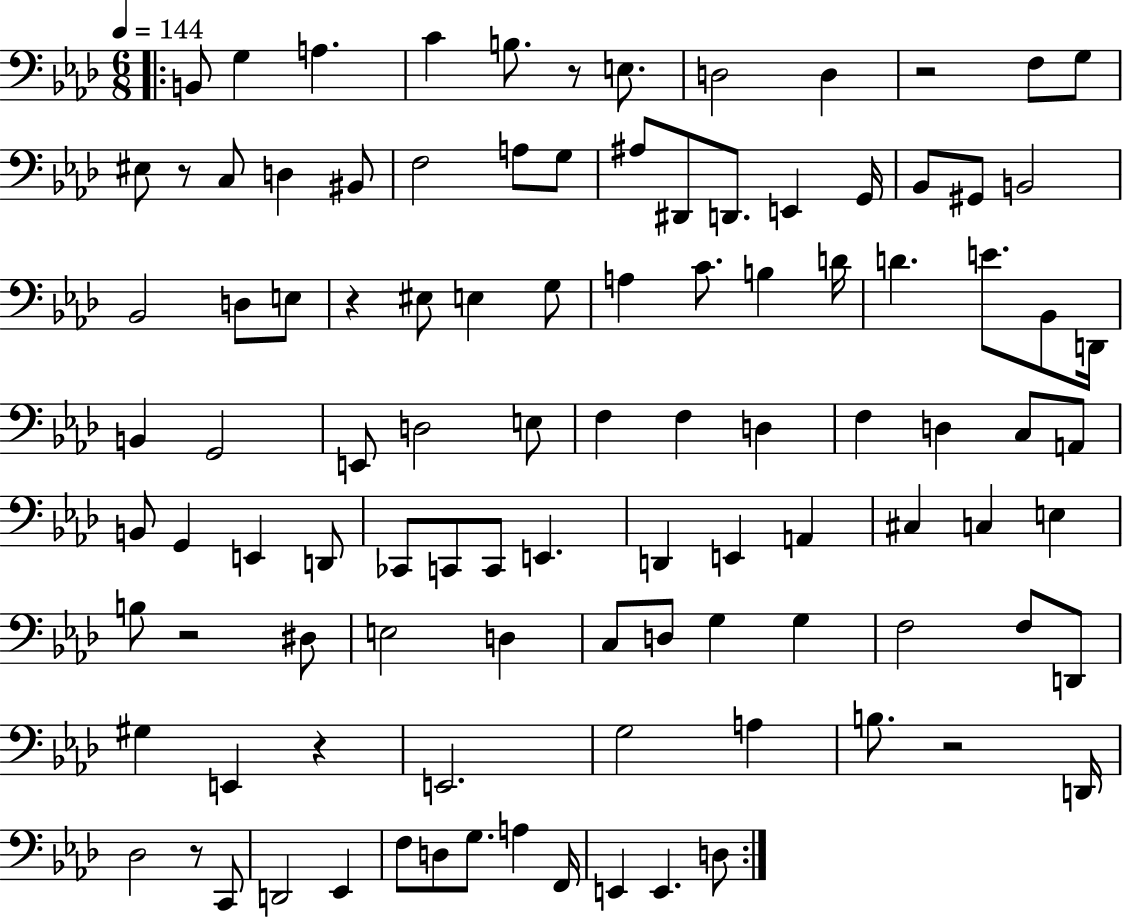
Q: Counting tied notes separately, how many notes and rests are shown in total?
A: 103